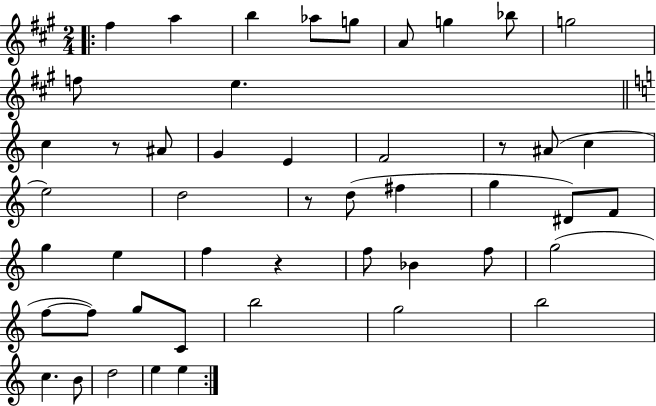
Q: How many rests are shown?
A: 4